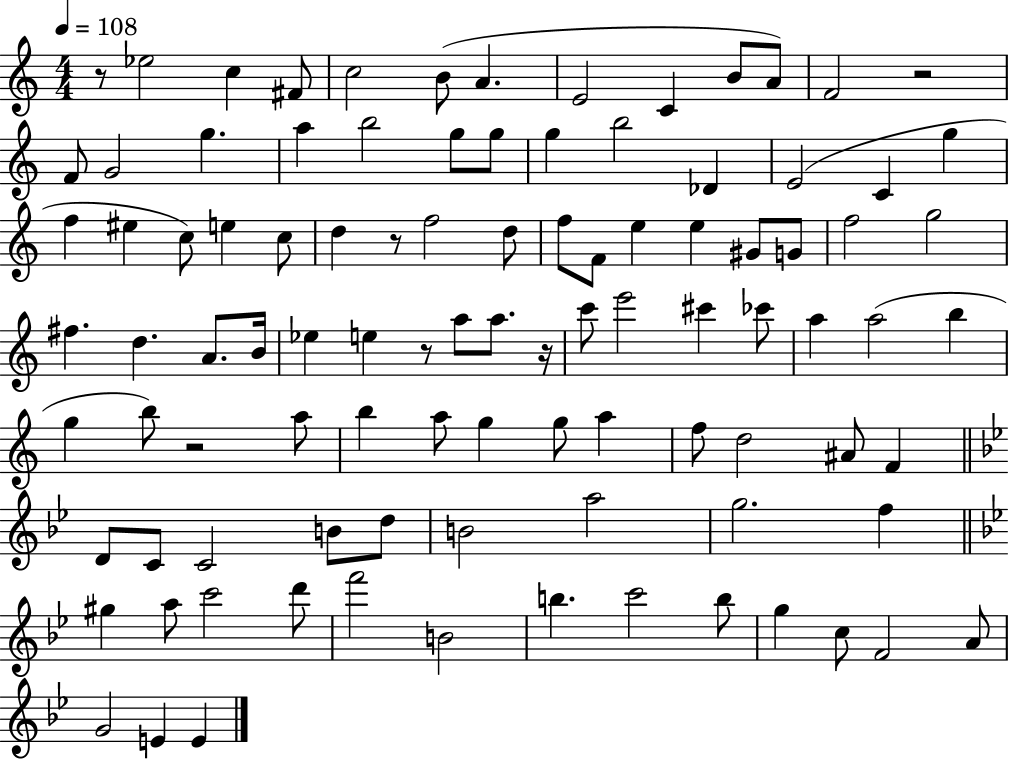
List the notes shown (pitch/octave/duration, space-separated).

R/e Eb5/h C5/q F#4/e C5/h B4/e A4/q. E4/h C4/q B4/e A4/e F4/h R/h F4/e G4/h G5/q. A5/q B5/h G5/e G5/e G5/q B5/h Db4/q E4/h C4/q G5/q F5/q E#5/q C5/e E5/q C5/e D5/q R/e F5/h D5/e F5/e F4/e E5/q E5/q G#4/e G4/e F5/h G5/h F#5/q. D5/q. A4/e. B4/s Eb5/q E5/q R/e A5/e A5/e. R/s C6/e E6/h C#6/q Cb6/e A5/q A5/h B5/q G5/q B5/e R/h A5/e B5/q A5/e G5/q G5/e A5/q F5/e D5/h A#4/e F4/q D4/e C4/e C4/h B4/e D5/e B4/h A5/h G5/h. F5/q G#5/q A5/e C6/h D6/e F6/h B4/h B5/q. C6/h B5/e G5/q C5/e F4/h A4/e G4/h E4/q E4/q